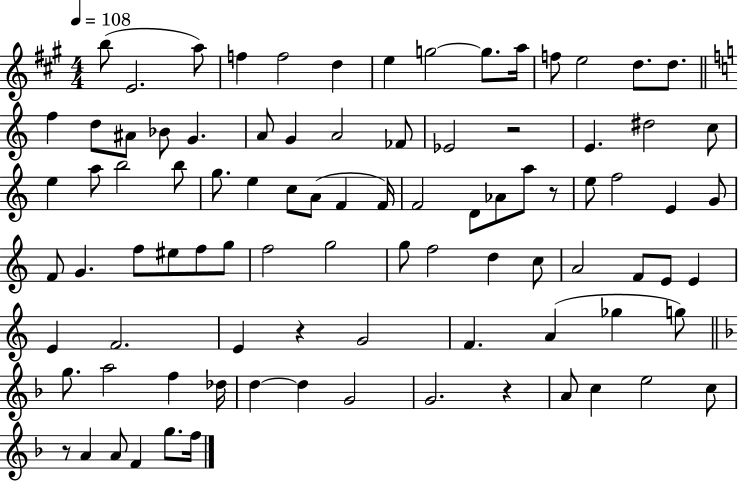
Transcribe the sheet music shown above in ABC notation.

X:1
T:
M:4/4
L:1/8
Q:1/4=108
K:A
(b E6 a) | =f2 =f4 d2 | e2 =g4- =g3/2 a/2 | =f e4 d3/2 d3/2 ||
K:C
f2 d ^A _B G3 | A G2 A4 _F | _E4 z4 | E3 ^d4 c |
e2 a b4 b | g3/2 e2 c (A F2 F/2) | F4 D _A =a z | e f4 E2 G |
F G3 f ^e f g | f4 g4 | g f4 d2 c | A4 F E E2 |
E2 F6 | E2 z2 G4 | F3 (A2 _g2 =g) ||
K:F
g3/2 a4 f2 _d/2 | d2- d2 G4 | G6 z2 | A c2 e4 c |
z A2 A F2 g3/2 f/2 |]